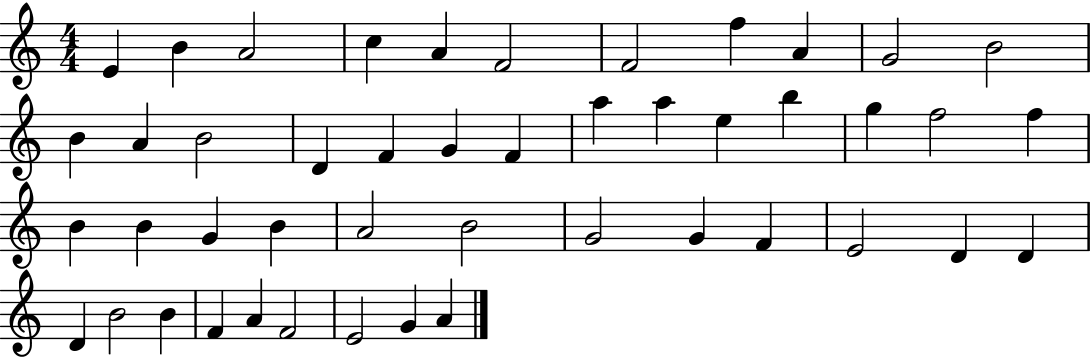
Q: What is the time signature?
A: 4/4